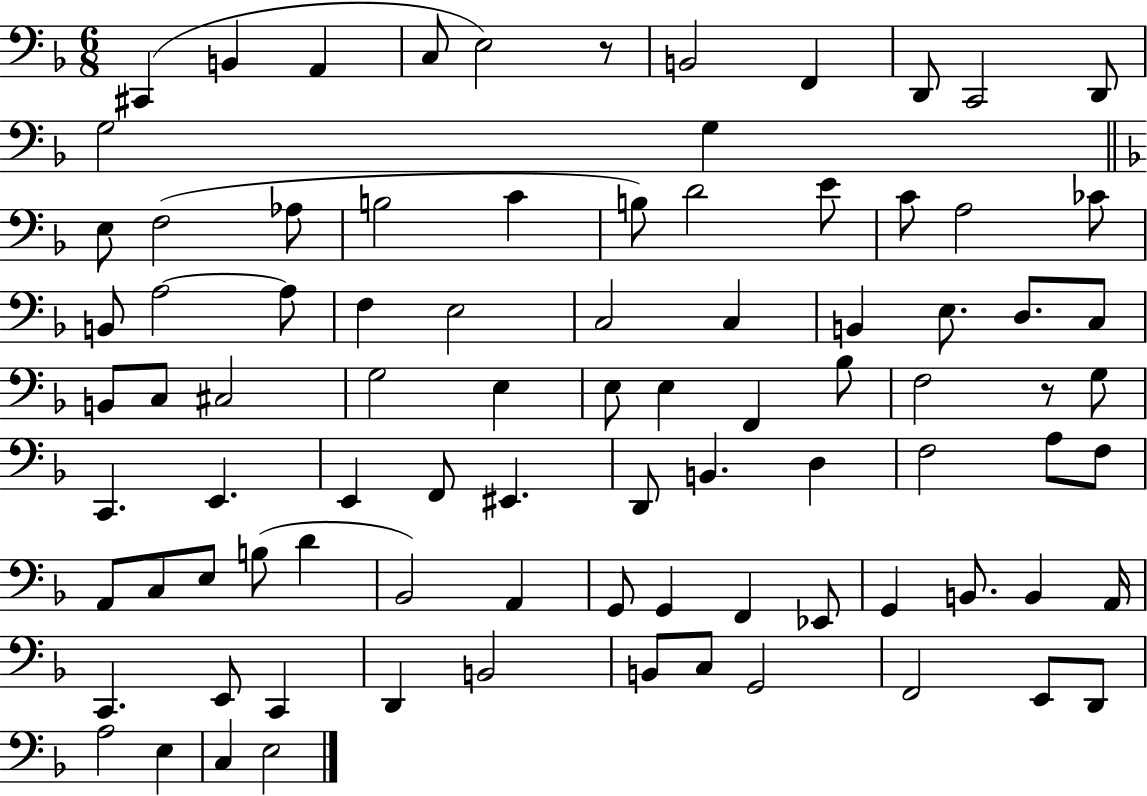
{
  \clef bass
  \numericTimeSignature
  \time 6/8
  \key f \major
  cis,4( b,4 a,4 | c8 e2) r8 | b,2 f,4 | d,8 c,2 d,8 | \break g2 g4 | \bar "||" \break \key d \minor e8 f2( aes8 | b2 c'4 | b8) d'2 e'8 | c'8 a2 ces'8 | \break b,8 a2~ a8 | f4 e2 | c2 c4 | b,4 e8. d8. c8 | \break b,8 c8 cis2 | g2 e4 | e8 e4 f,4 bes8 | f2 r8 g8 | \break c,4. e,4. | e,4 f,8 eis,4. | d,8 b,4. d4 | f2 a8 f8 | \break a,8 c8 e8 b8( d'4 | bes,2) a,4 | g,8 g,4 f,4 ees,8 | g,4 b,8. b,4 a,16 | \break c,4. e,8 c,4 | d,4 b,2 | b,8 c8 g,2 | f,2 e,8 d,8 | \break a2 e4 | c4 e2 | \bar "|."
}